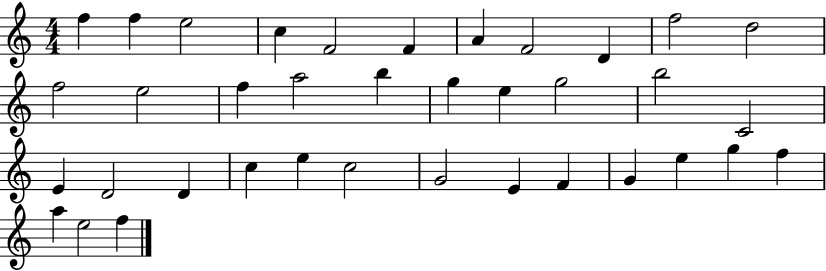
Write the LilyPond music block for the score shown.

{
  \clef treble
  \numericTimeSignature
  \time 4/4
  \key c \major
  f''4 f''4 e''2 | c''4 f'2 f'4 | a'4 f'2 d'4 | f''2 d''2 | \break f''2 e''2 | f''4 a''2 b''4 | g''4 e''4 g''2 | b''2 c'2 | \break e'4 d'2 d'4 | c''4 e''4 c''2 | g'2 e'4 f'4 | g'4 e''4 g''4 f''4 | \break a''4 e''2 f''4 | \bar "|."
}